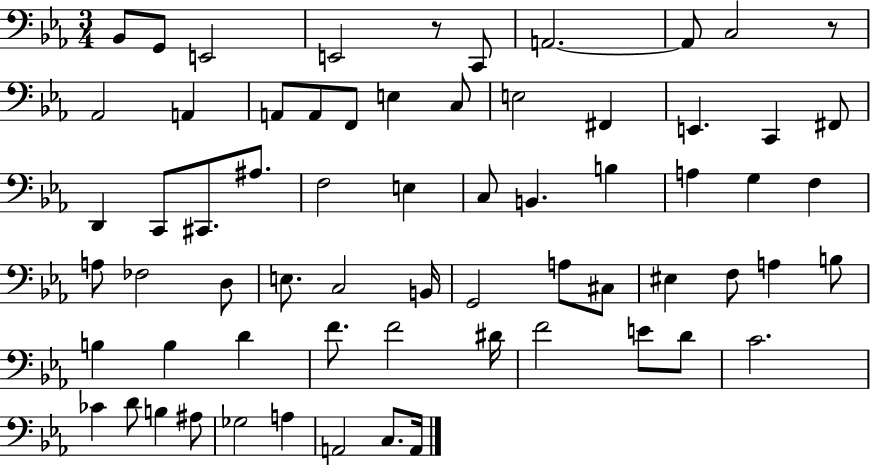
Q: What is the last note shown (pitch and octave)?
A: A2